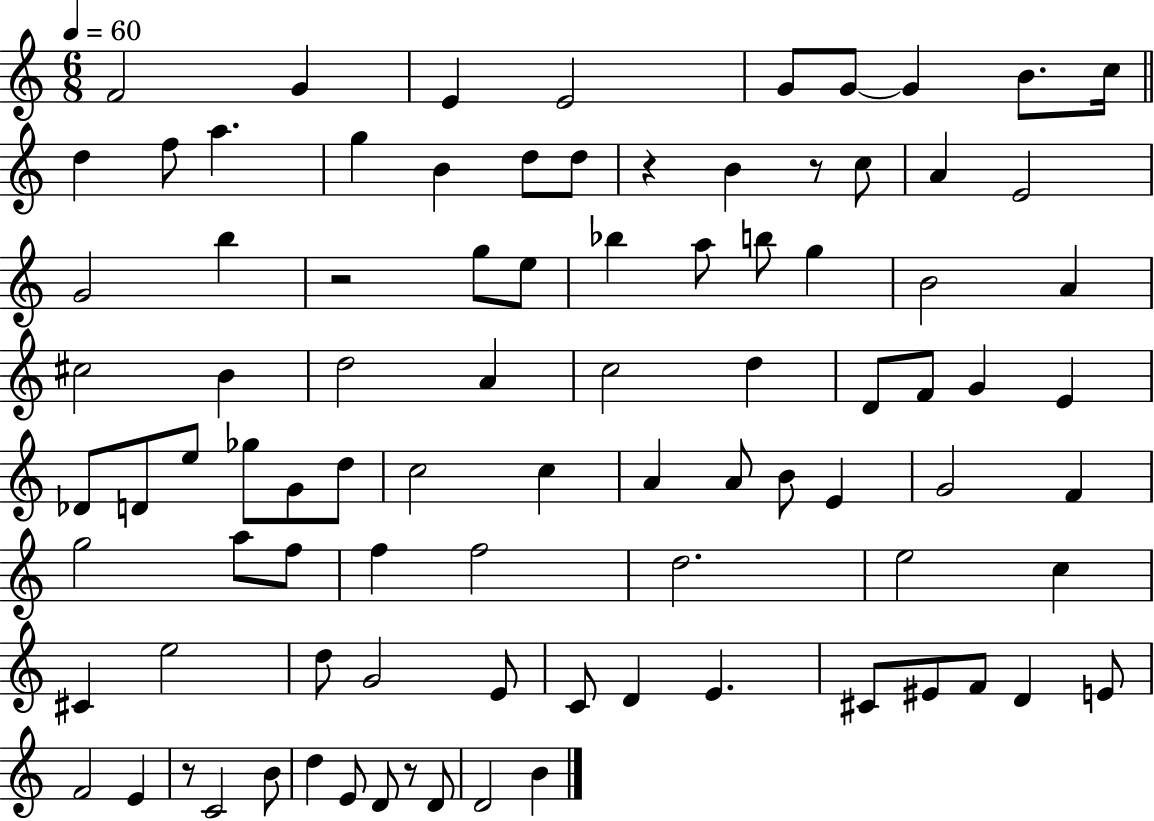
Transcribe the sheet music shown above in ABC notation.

X:1
T:
M:6/8
L:1/8
Q:1/4=60
K:C
F4 G2 | E2 E4 | G G- G2 B3/2 c/2 ||
K:C
d2 f a3 | g2 B2 d d | z2 B2 z c | A2 E4 |
G4 b2 | z4 g e | _b2 a =b g2 | B4 A2 |
^c4 B2 | d4 A2 | c4 d2 | D F G2 E2 |
_D =D e _g =G =d | c4 c2 | A2 A B E2 | G4 F2 |
g4 a f | f2 f4 | d6 | e4 c2 |
^C2 e4 | d G4 E | C D2 E3 | ^C ^E F D2 =E |
F4 E2 | z C4 B | d2 E D z D | D4 B2 |]